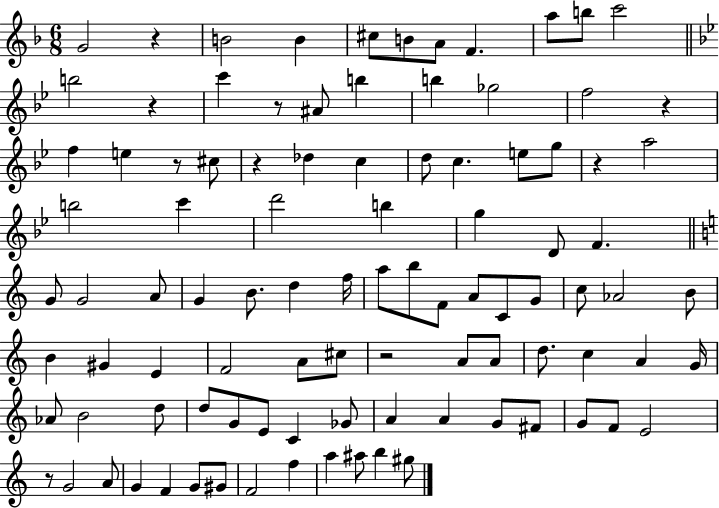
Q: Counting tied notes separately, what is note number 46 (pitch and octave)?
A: C4